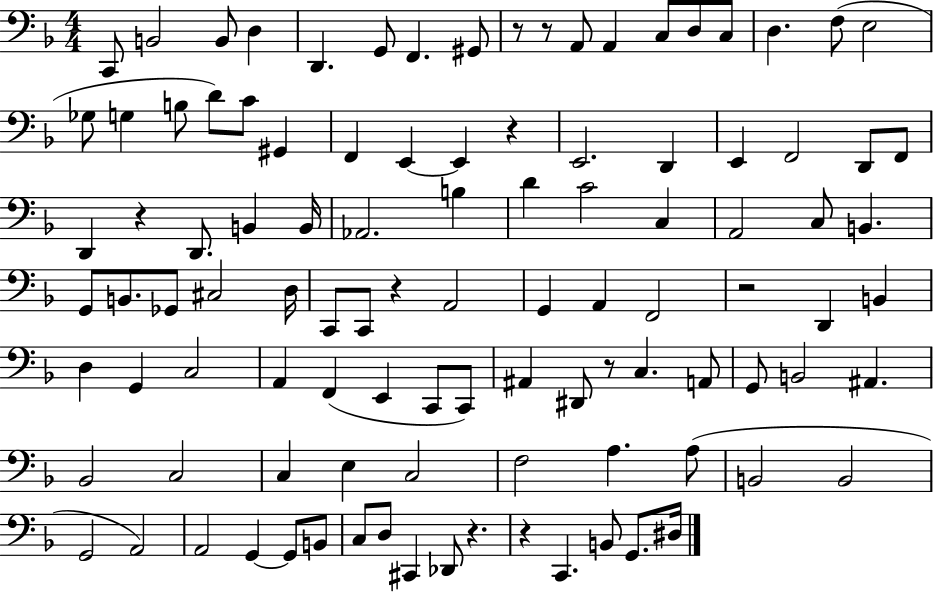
{
  \clef bass
  \numericTimeSignature
  \time 4/4
  \key f \major
  c,8 b,2 b,8 d4 | d,4. g,8 f,4. gis,8 | r8 r8 a,8 a,4 c8 d8 c8 | d4. f8( e2 | \break ges8 g4 b8 d'8) c'8 gis,4 | f,4 e,4~ e,4 r4 | e,2. d,4 | e,4 f,2 d,8 f,8 | \break d,4 r4 d,8. b,4 b,16 | aes,2. b4 | d'4 c'2 c4 | a,2 c8 b,4. | \break g,8 b,8. ges,8 cis2 d16 | c,8 c,8 r4 a,2 | g,4 a,4 f,2 | r2 d,4 b,4 | \break d4 g,4 c2 | a,4 f,4( e,4 c,8 c,8) | ais,4 dis,8 r8 c4. a,8 | g,8 b,2 ais,4. | \break bes,2 c2 | c4 e4 c2 | f2 a4. a8( | b,2 b,2 | \break g,2 a,2) | a,2 g,4~ g,8 b,8 | c8 d8 cis,4 des,8 r4. | r4 c,4. b,8 g,8. dis16 | \break \bar "|."
}